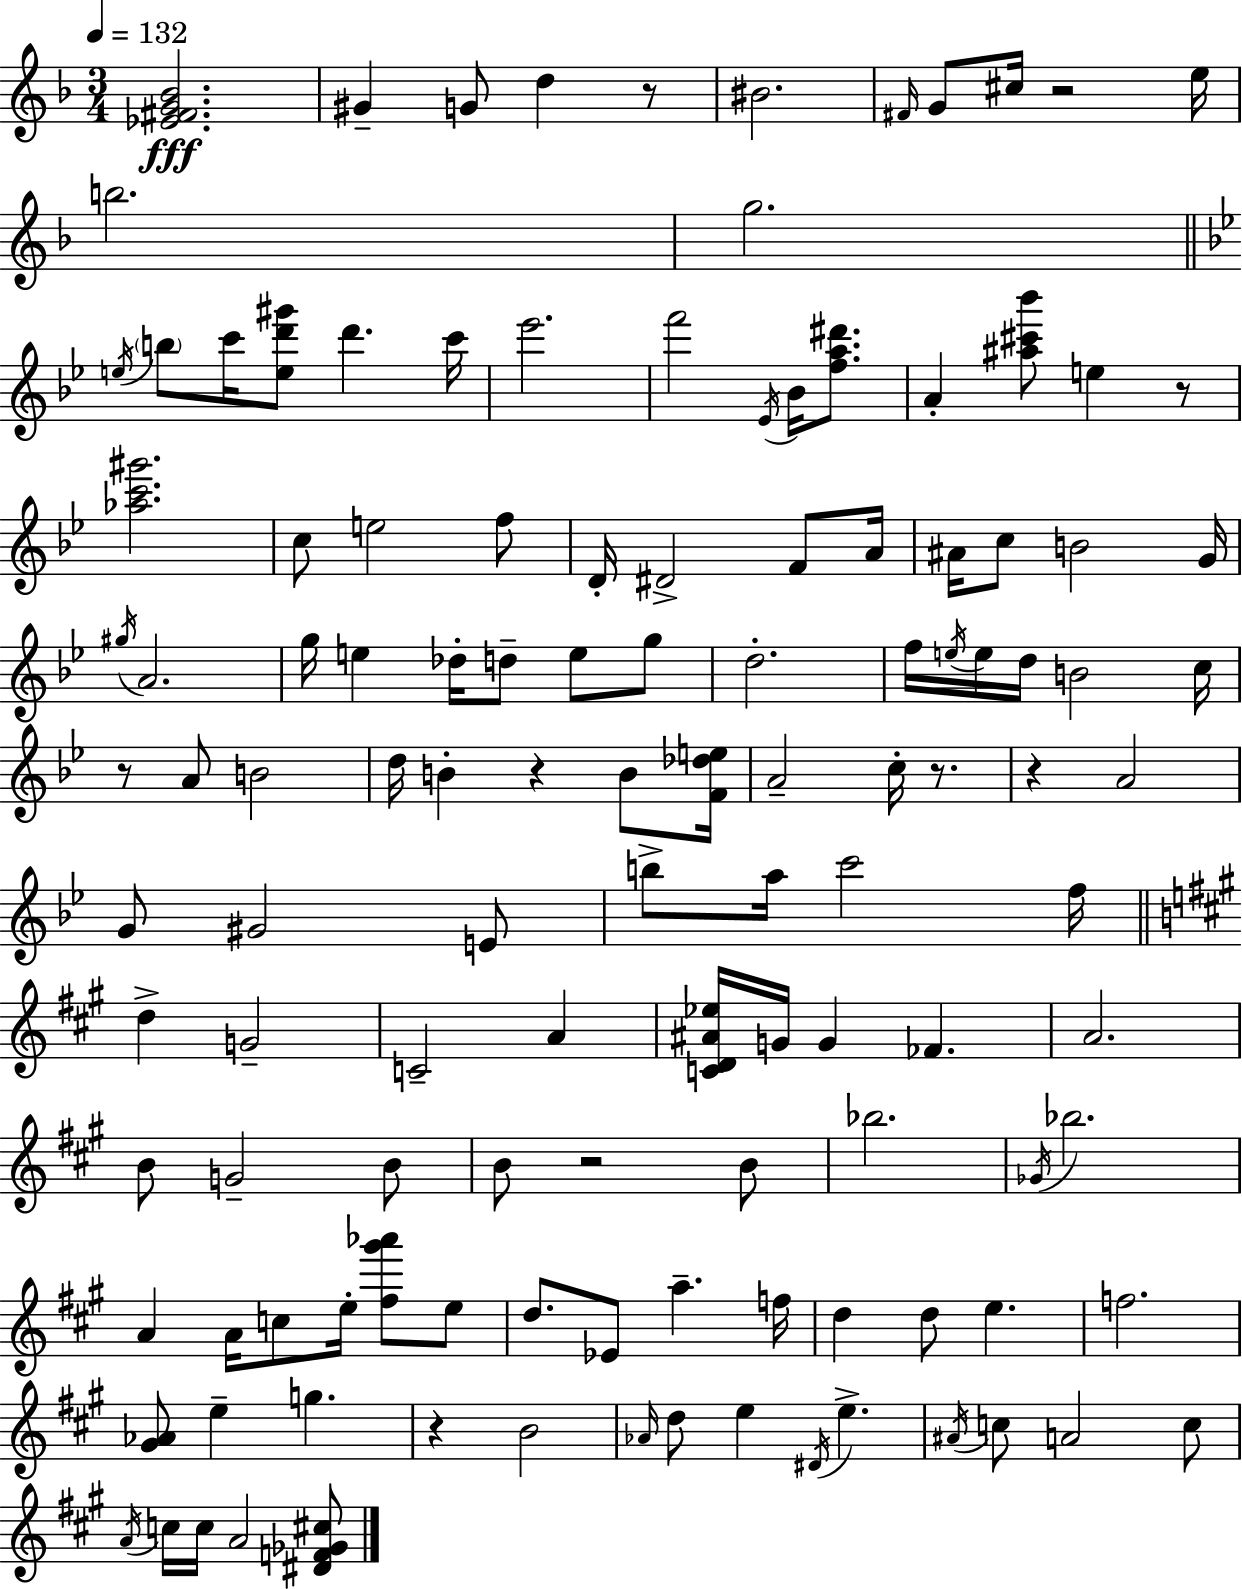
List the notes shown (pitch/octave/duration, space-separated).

[Eb4,F#4,G4,Bb4]/h. G#4/q G4/e D5/q R/e B#4/h. {F#4/s} G4/e C#5/s R/h E5/s B5/h. G5/h. {E5/s} B5/e C6/s [E5,D6,G#6]/e D6/q. C6/s Eb6/h. F6/h {Eb4/s} Bb4/s [F5,A5,D#6]/e. A4/q [A#5,C#6,Bb6]/e E5/q R/e [Ab5,C6,G#6]/h. C5/e E5/h F5/e D4/s D#4/h F4/e A4/s A#4/s C5/e B4/h G4/s {G#5/s} A4/h. G5/s E5/q Db5/s D5/e E5/e G5/e D5/h. F5/s {E5/s} E5/s D5/s B4/h C5/s R/e A4/e B4/h D5/s B4/q R/q B4/e [F4,Db5,E5]/s A4/h C5/s R/e. R/q A4/h G4/e G#4/h E4/e B5/e A5/s C6/h F5/s D5/q G4/h C4/h A4/q [C4,D4,A#4,Eb5]/s G4/s G4/q Fb4/q. A4/h. B4/e G4/h B4/e B4/e R/h B4/e Bb5/h. {Gb4/s} Bb5/h. A4/q A4/s C5/e E5/s [F#5,G#6,Ab6]/e E5/e D5/e. Eb4/e A5/q. F5/s D5/q D5/e E5/q. F5/h. [G#4,Ab4]/e E5/q G5/q. R/q B4/h {Ab4/s} D5/e E5/q {D#4/s} E5/q. {A#4/s} C5/e A4/h C5/e {A4/s} C5/s C5/s A4/h [D#4,F4,Gb4,C#5]/e